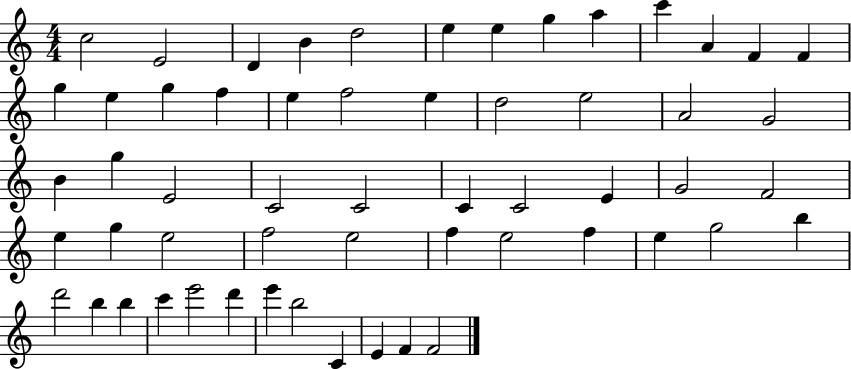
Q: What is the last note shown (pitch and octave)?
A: F4